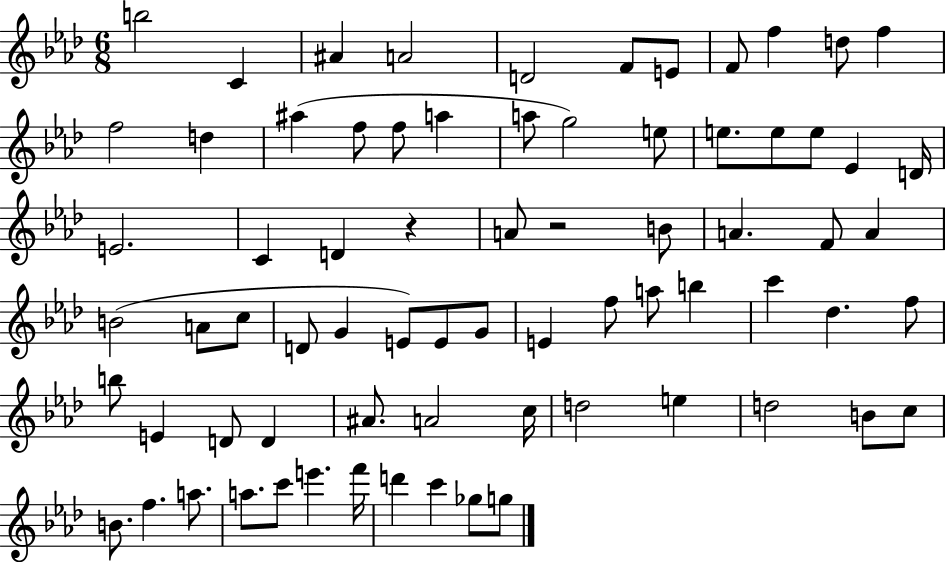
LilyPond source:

{
  \clef treble
  \numericTimeSignature
  \time 6/8
  \key aes \major
  b''2 c'4 | ais'4 a'2 | d'2 f'8 e'8 | f'8 f''4 d''8 f''4 | \break f''2 d''4 | ais''4( f''8 f''8 a''4 | a''8 g''2) e''8 | e''8. e''8 e''8 ees'4 d'16 | \break e'2. | c'4 d'4 r4 | a'8 r2 b'8 | a'4. f'8 a'4 | \break b'2( a'8 c''8 | d'8 g'4 e'8) e'8 g'8 | e'4 f''8 a''8 b''4 | c'''4 des''4. f''8 | \break b''8 e'4 d'8 d'4 | ais'8. a'2 c''16 | d''2 e''4 | d''2 b'8 c''8 | \break b'8. f''4. a''8. | a''8. c'''8 e'''4. f'''16 | d'''4 c'''4 ges''8 g''8 | \bar "|."
}